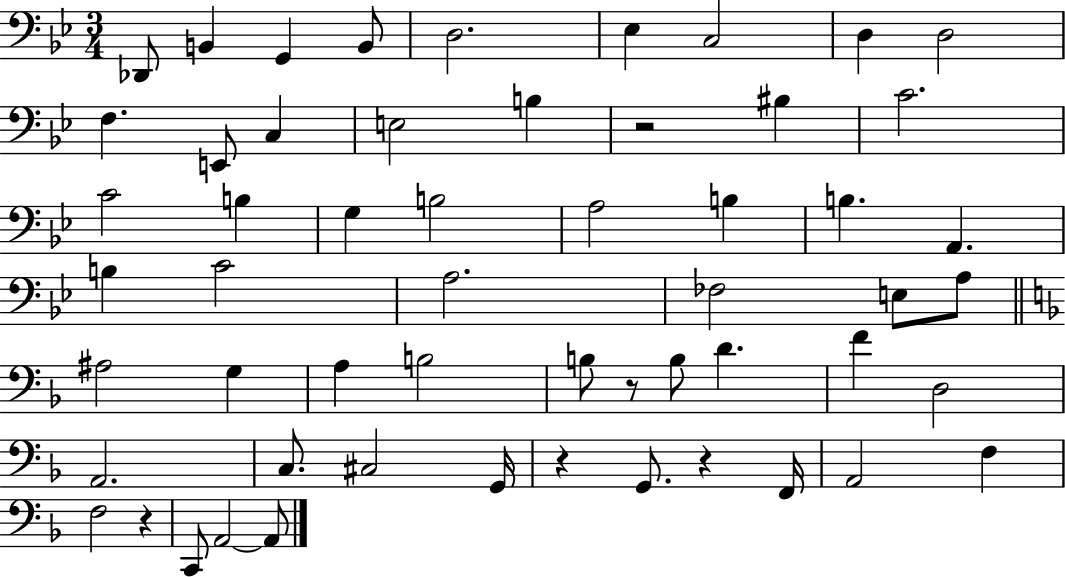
{
  \clef bass
  \numericTimeSignature
  \time 3/4
  \key bes \major
  des,8 b,4 g,4 b,8 | d2. | ees4 c2 | d4 d2 | \break f4. e,8 c4 | e2 b4 | r2 bis4 | c'2. | \break c'2 b4 | g4 b2 | a2 b4 | b4. a,4. | \break b4 c'2 | a2. | fes2 e8 a8 | \bar "||" \break \key f \major ais2 g4 | a4 b2 | b8 r8 b8 d'4. | f'4 d2 | \break a,2. | c8. cis2 g,16 | r4 g,8. r4 f,16 | a,2 f4 | \break f2 r4 | c,8 a,2~ a,8 | \bar "|."
}